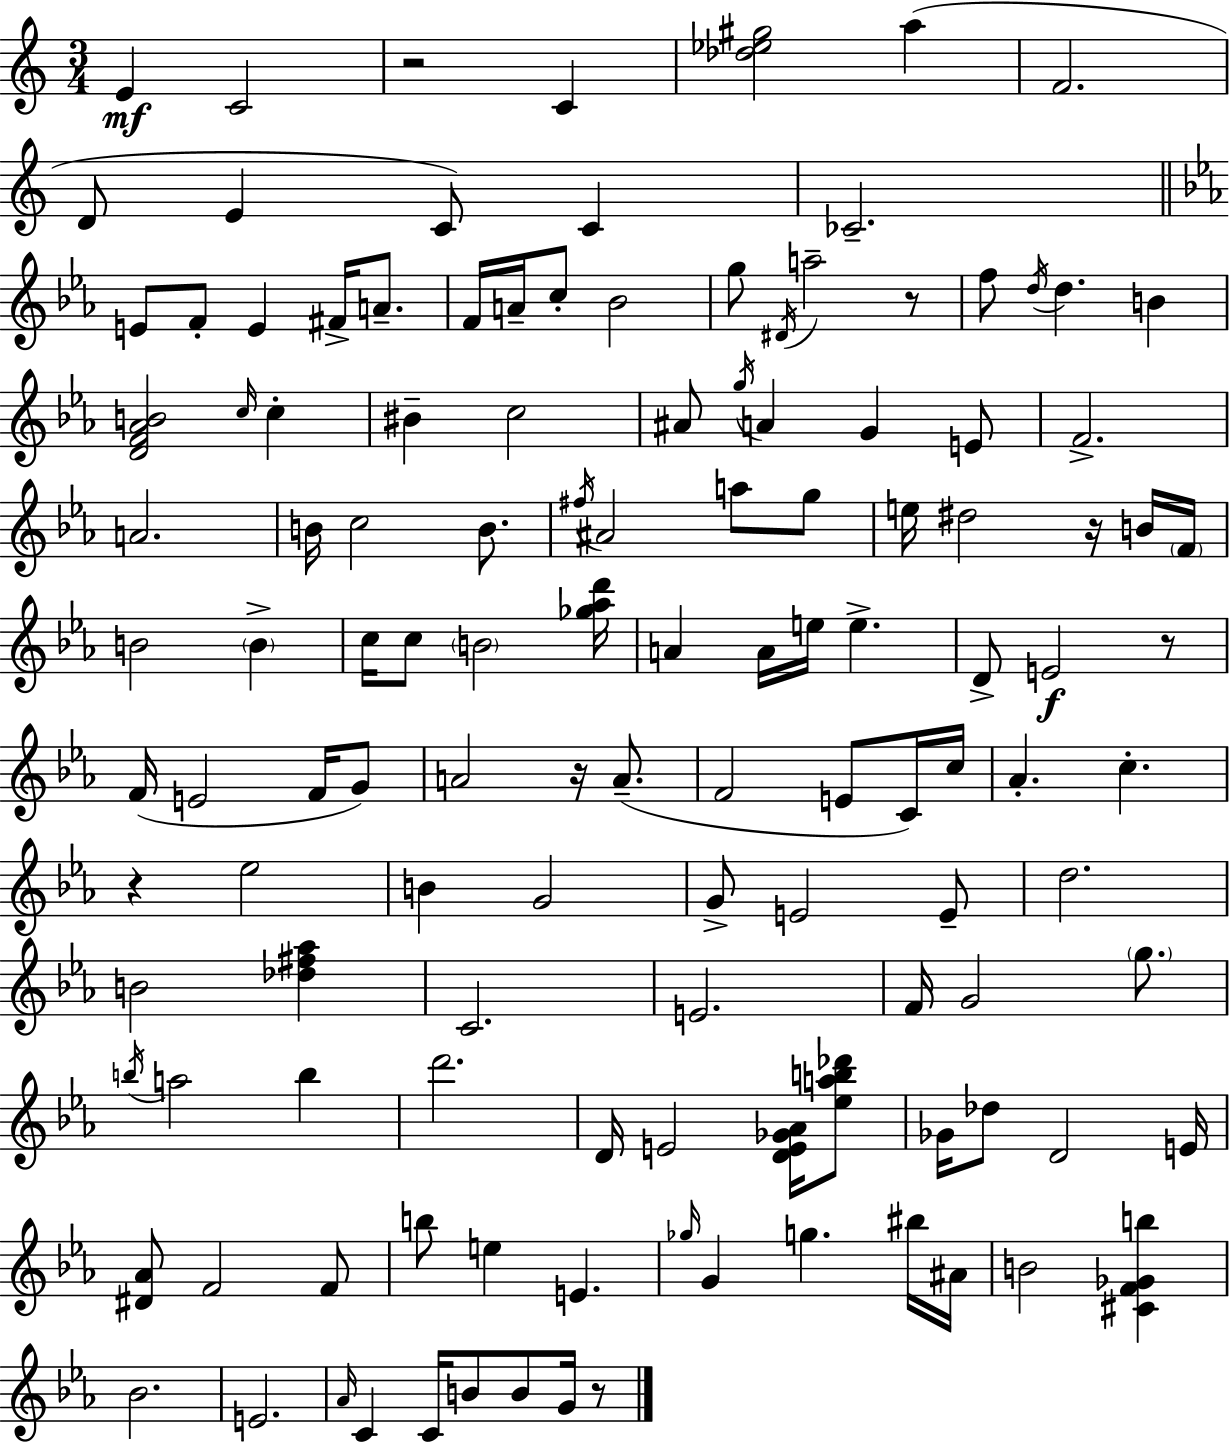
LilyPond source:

{
  \clef treble
  \numericTimeSignature
  \time 3/4
  \key a \minor
  e'4\mf c'2 | r2 c'4 | <des'' ees'' gis''>2 a''4( | f'2. | \break d'8 e'4 c'8) c'4 | ces'2.-- | \bar "||" \break \key c \minor e'8 f'8-. e'4 fis'16-> a'8.-- | f'16 a'16-- c''8-. bes'2 | g''8 \acciaccatura { dis'16 } a''2-- r8 | f''8 \acciaccatura { d''16 } d''4. b'4 | \break <d' f' aes' b'>2 \grace { c''16 } c''4-. | bis'4-- c''2 | ais'8 \acciaccatura { g''16 } a'4 g'4 e'8 | f'2.-> | \break a'2. | b'16 c''2 b'8. | \acciaccatura { fis''16 } ais'2 a''8 g''8 | e''16 dis''2 r16 b'16 \parenthesize f'16 | \break b'2 \parenthesize b'4-> | c''16 c''8 \parenthesize b'2 <ges'' aes'' d'''>16 | a'4 a'16 e''16 e''4.-> | d'8-> e'2\f r8 | \break f'16( e'2 f'16 g'8) | a'2 r16 a'8.--( | f'2 e'8 c'16) c''16 | aes'4.-. c''4.-. | \break r4 ees''2 | b'4 g'2 | g'8-> e'2 e'8-- | d''2. | \break b'2 <des'' fis'' aes''>4 | c'2. | e'2. | f'16 g'2 \parenthesize g''8. | \break \acciaccatura { b''16 } a''2 b''4 | d'''2. | d'16 e'2 <d' e' ges' aes'>16 <ees'' a'' b'' des'''>8 | ges'16 des''8 d'2 e'16 | \break <dis' aes'>8 f'2 f'8 | b''8 e''4 e'4. | \grace { ges''16 } g'4 g''4. bis''16 ais'16 | b'2 <cis' f' ges' b''>4 | \break bes'2. | e'2. | \grace { aes'16 } c'4 c'16 b'8 b'8 g'16 r8 | \bar "|."
}